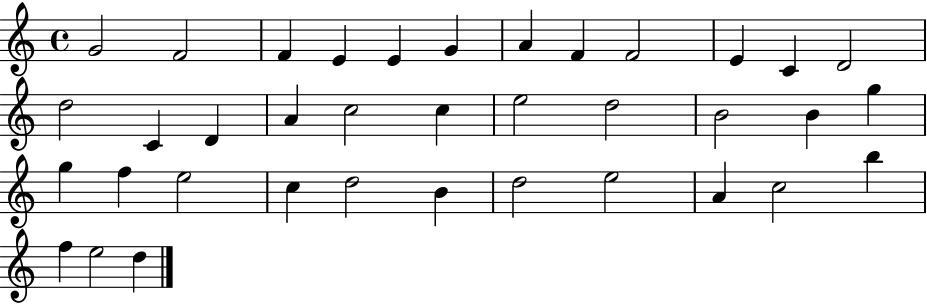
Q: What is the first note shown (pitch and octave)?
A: G4